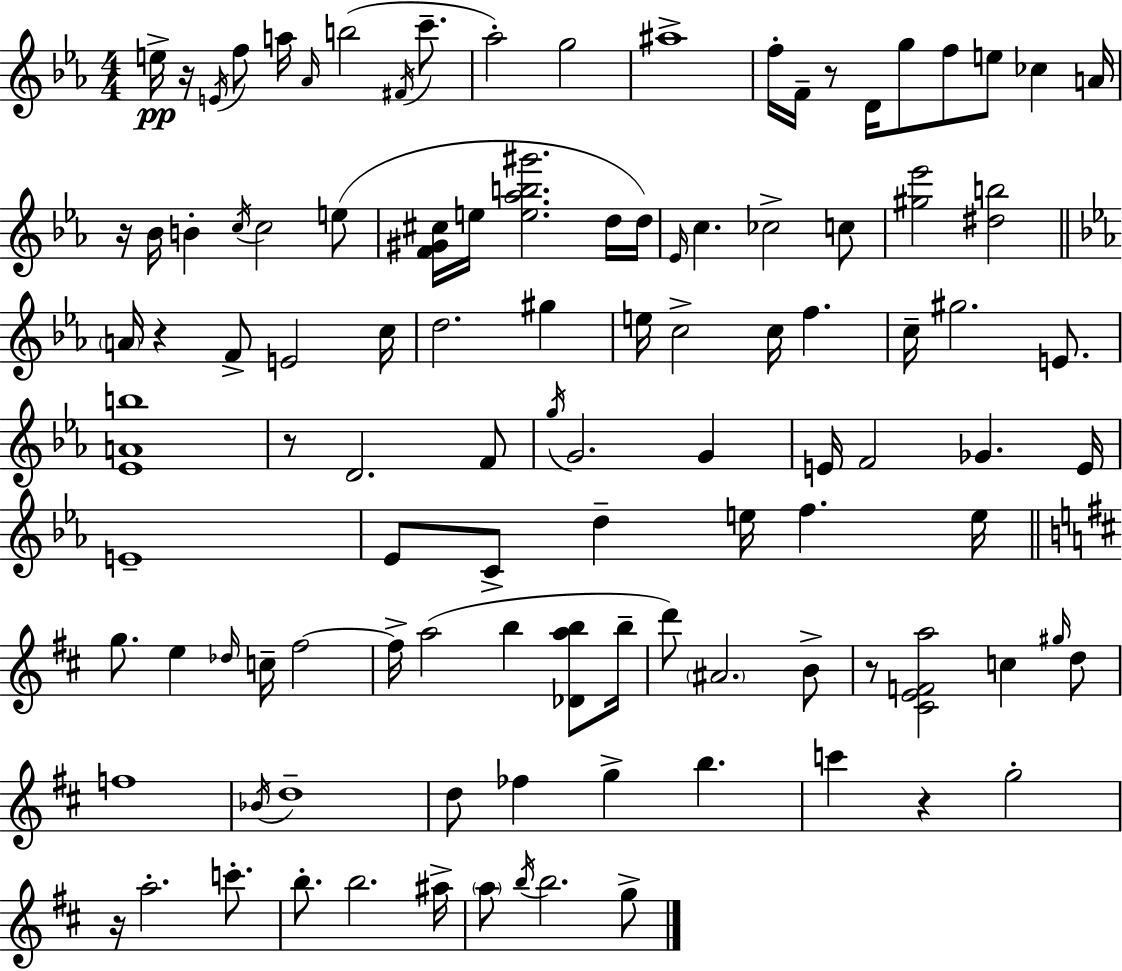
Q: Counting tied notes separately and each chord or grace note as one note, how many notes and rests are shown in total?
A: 108